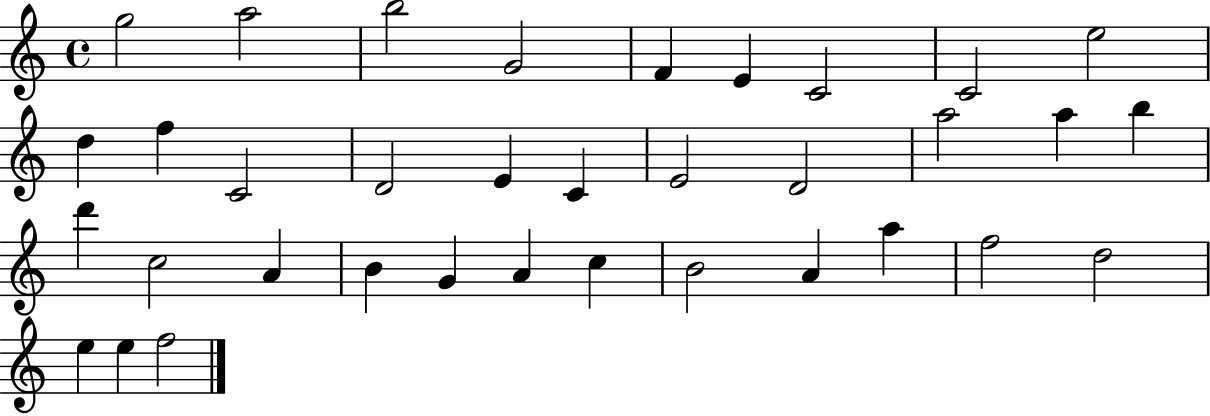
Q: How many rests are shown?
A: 0